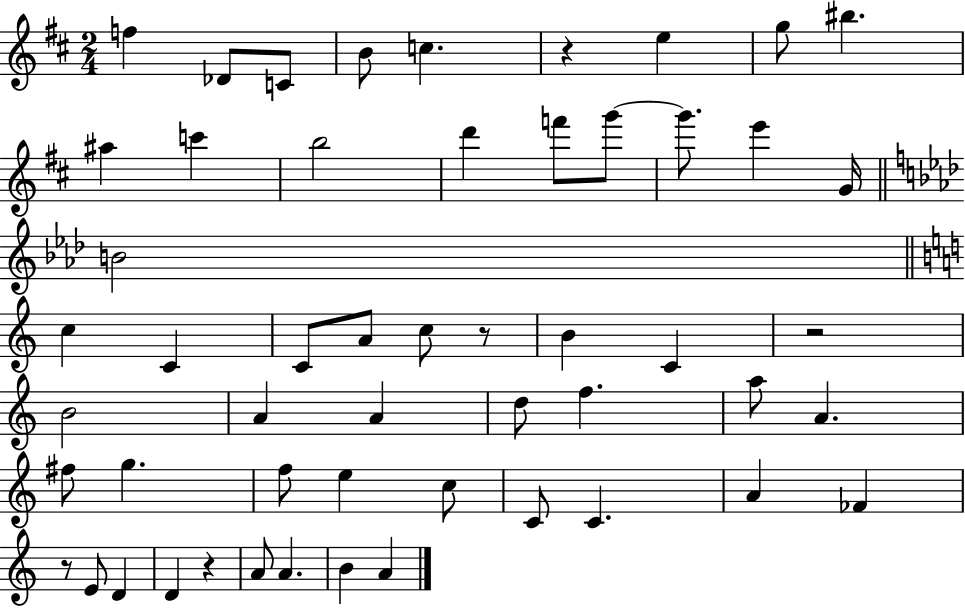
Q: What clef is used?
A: treble